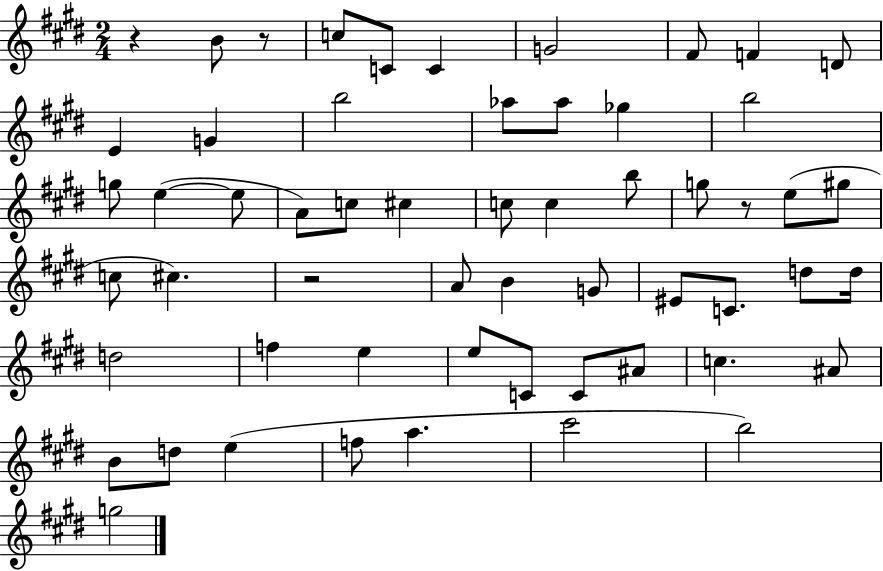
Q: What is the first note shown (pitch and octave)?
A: B4